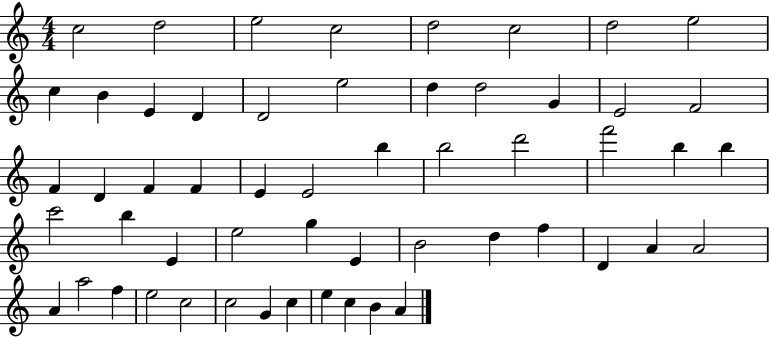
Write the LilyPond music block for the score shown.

{
  \clef treble
  \numericTimeSignature
  \time 4/4
  \key c \major
  c''2 d''2 | e''2 c''2 | d''2 c''2 | d''2 e''2 | \break c''4 b'4 e'4 d'4 | d'2 e''2 | d''4 d''2 g'4 | e'2 f'2 | \break f'4 d'4 f'4 f'4 | e'4 e'2 b''4 | b''2 d'''2 | f'''2 b''4 b''4 | \break c'''2 b''4 e'4 | e''2 g''4 e'4 | b'2 d''4 f''4 | d'4 a'4 a'2 | \break a'4 a''2 f''4 | e''2 c''2 | c''2 g'4 c''4 | e''4 c''4 b'4 a'4 | \break \bar "|."
}